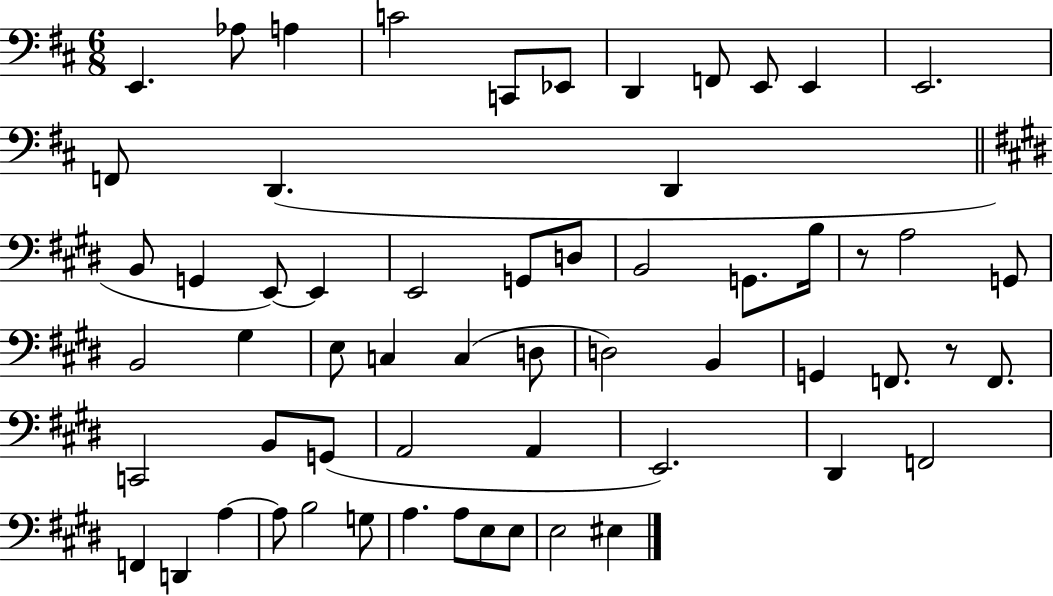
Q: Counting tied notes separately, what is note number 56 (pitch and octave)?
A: E3